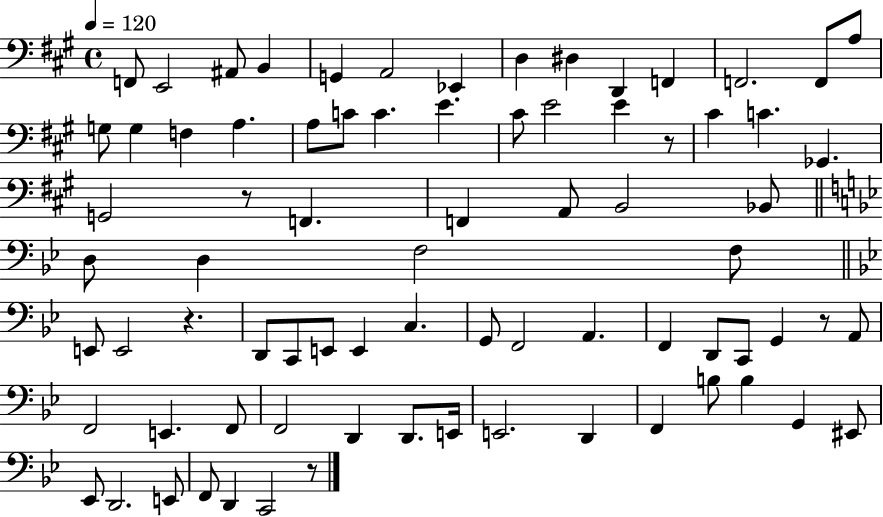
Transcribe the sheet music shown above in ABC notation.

X:1
T:
M:C
L:1/8
Q:1/4=120
K:A clef=bass
=F,, E,,4 ^A,, B,,2 | =G,,2 A,,4 _E,,2 | D,2 ^D,2 =D,,2 =F,,2 | =F,,6 =F,, A, |
=G, =G,2 =F,2 A,3 | A, =C =C3 E3 | C E4 E2 z | C2 =C3 _G,,3 |
=G,,4 z =F,,3 | =F,,2 A,, B,,4 _B,, ||
K:Bb clef=bass
D, D,2 F,4 F, ||
K:Bb clef=bass
=E,, =E,,4 z3 | D,, C,, =E,, =E,,2 C,3 | G,, F,,4 A,,3 | F,,2 D,, C,, G,,2 z A,, |
F,,4 =E,,3 F,, | F,,4 D,,2 D,,3/2 =E,,/2 | =E,,6 D,,2 | F,,2 =B, =B,2 G,,2 ^E,, |
E,, D,,6 =E,, | F,, D,,2 C,,4 z |]